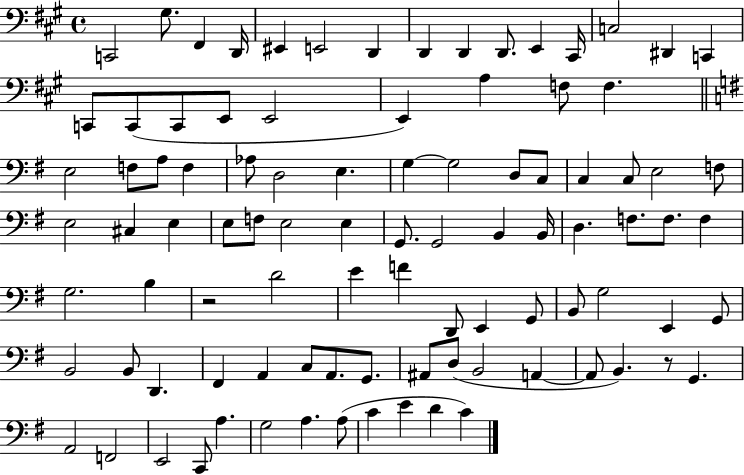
{
  \clef bass
  \time 4/4
  \defaultTimeSignature
  \key a \major
  c,2 gis8. fis,4 d,16 | eis,4 e,2 d,4 | d,4 d,4 d,8. e,4 cis,16 | c2 dis,4 c,4 | \break c,8 c,8( c,8 e,8 e,2 | e,4) a4 f8 f4. | \bar "||" \break \key e \minor e2 f8 a8 f4 | aes8 d2 e4. | g4~ g2 d8 c8 | c4 c8 e2 f8 | \break e2 cis4 e4 | e8 f8 e2 e4 | g,8. g,2 b,4 b,16 | d4. f8. f8. f4 | \break g2. b4 | r2 d'2 | e'4 f'4 d,8 e,4 g,8 | b,8 g2 e,4 g,8 | \break b,2 b,8 d,4. | fis,4 a,4 c8 a,8. g,8. | ais,8 d8( b,2 a,4~ | a,8 b,4.) r8 g,4. | \break a,2 f,2 | e,2 c,8 a4. | g2 a4. a8( | c'4 e'4 d'4 c'4) | \break \bar "|."
}